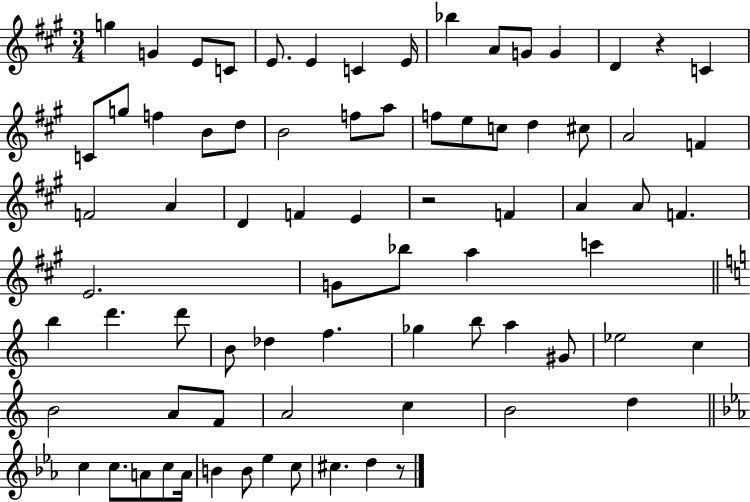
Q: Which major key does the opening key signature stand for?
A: A major